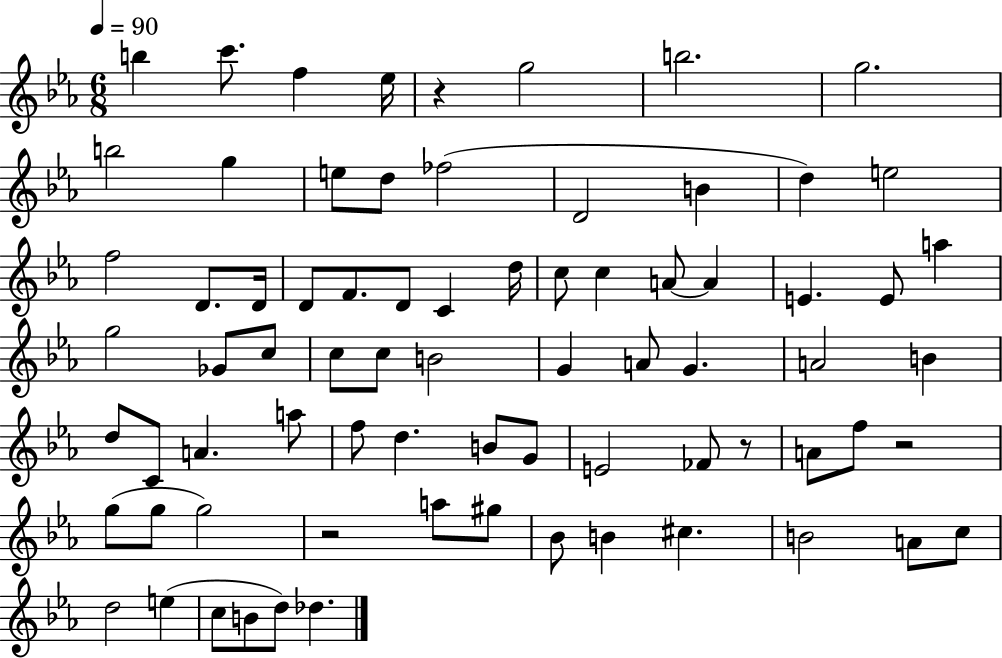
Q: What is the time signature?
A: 6/8